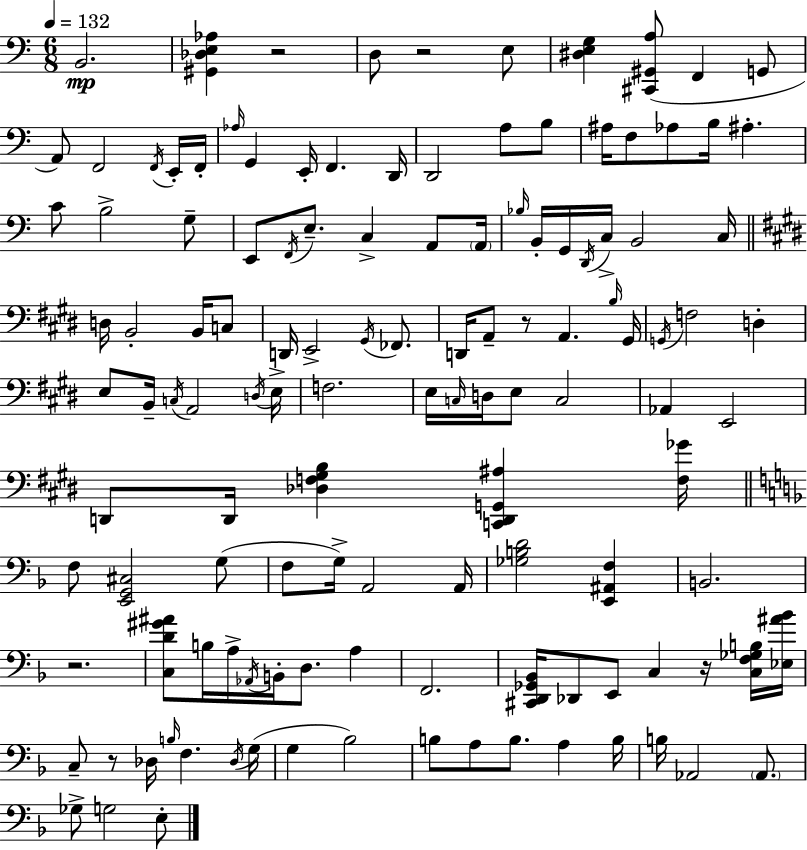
X:1
T:
M:6/8
L:1/8
Q:1/4=132
K:Am clef=bass
!mp!B,,6 | [^G,,_D,E,_A,]2 z4 | D, z4 E, | [^D,E,G,]2 ([^C,,^G,,A,] F,,2 =G,, |
A,,) F,,4 {/F,,/2} .E,,/2 .F,,/2 | {_A,/2} G,,2 .E,,/2 F,,3 D,,/2 | D,,4 A, B, | ^A,/2 F, _A, B,/2 .^A,3 |
C !accent!B,4 !tenuto!G, | E,, {/F,,/2} !tenuto!E,3/2 !accent!C,2 A,, A,,/2 | {_B,/2} .=B,,/2 G,,/2 {/D,,/2} !accent!C,/2 =B,,4 C,/2 ||
K:E clef=bass
=D,/2 .B,,4 B,,/2 =C, | =D,,/2 !accent!E,,4 {/G,,/2} _F,,3/2 | =D,,/2 !tenuto!A,, z A,,3 {B,/2} G,,/2 | {/=G,,/2} =F,4 .=D,2 |
E, !tenuto!B,,/2 {/=C,/2} A,,4 {/=D,/2} !accent!E,/2 | =F,6 | E,/2 {=C,/2} =D,/2 E, =C,4 | _A,,2 E,,4 |
=D,, =D,,/2 [_D,=F,G,B,]2 [=C,,=D,,=G,,^A,]2 [=F,_G]/2 ||
K:F clef=bass
F, [E,,G,,^C,]4 (G, | F, !accent!G,/2) A,,4 A,,/2 | [_G,=B,D]4 [E,,^A,,F,]2 | =B,,6 |
z6 | [C,D^G^A] =B,/2 !accent!=A,/2 {/_A,,/2} .=B,,/2 D,3/2 =A,2 | F,,6 | [^C,,D,,_G,,B,,]/2 _D,, E,, =C,2 z/2 [=C,F,_G,=B,]/2 [_E,^A_B]/2 |
!tenuto!C, z _D,/2 {=B,/2} F,3 {/_D,/2} (G,/2 | G,2 B,4) | =B, A, =B,3/2 A,2 =B,/2 | =B,/2 _A,,4 _A,,3/2 |
!accent!_G, =G,4 .E, |]